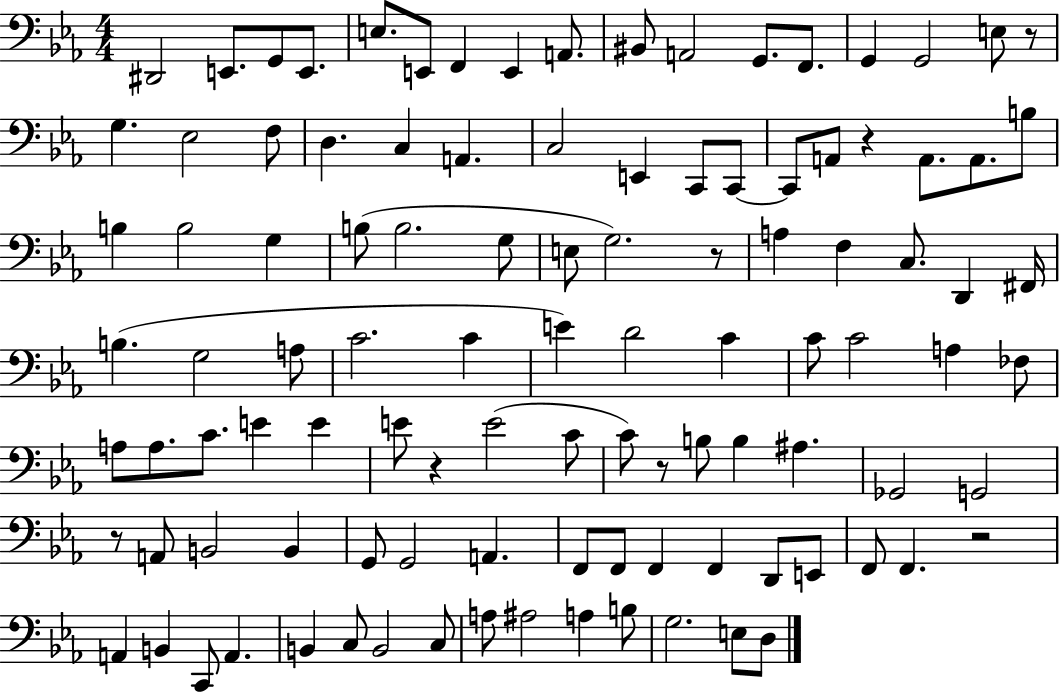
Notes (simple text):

D#2/h E2/e. G2/e E2/e. E3/e. E2/e F2/q E2/q A2/e. B#2/e A2/h G2/e. F2/e. G2/q G2/h E3/e R/e G3/q. Eb3/h F3/e D3/q. C3/q A2/q. C3/h E2/q C2/e C2/e C2/e A2/e R/q A2/e. A2/e. B3/e B3/q B3/h G3/q B3/e B3/h. G3/e E3/e G3/h. R/e A3/q F3/q C3/e. D2/q F#2/s B3/q. G3/h A3/e C4/h. C4/q E4/q D4/h C4/q C4/e C4/h A3/q Fb3/e A3/e A3/e. C4/e. E4/q E4/q E4/e R/q E4/h C4/e C4/e R/e B3/e B3/q A#3/q. Gb2/h G2/h R/e A2/e B2/h B2/q G2/e G2/h A2/q. F2/e F2/e F2/q F2/q D2/e E2/e F2/e F2/q. R/h A2/q B2/q C2/e A2/q. B2/q C3/e B2/h C3/e A3/e A#3/h A3/q B3/e G3/h. E3/e D3/e